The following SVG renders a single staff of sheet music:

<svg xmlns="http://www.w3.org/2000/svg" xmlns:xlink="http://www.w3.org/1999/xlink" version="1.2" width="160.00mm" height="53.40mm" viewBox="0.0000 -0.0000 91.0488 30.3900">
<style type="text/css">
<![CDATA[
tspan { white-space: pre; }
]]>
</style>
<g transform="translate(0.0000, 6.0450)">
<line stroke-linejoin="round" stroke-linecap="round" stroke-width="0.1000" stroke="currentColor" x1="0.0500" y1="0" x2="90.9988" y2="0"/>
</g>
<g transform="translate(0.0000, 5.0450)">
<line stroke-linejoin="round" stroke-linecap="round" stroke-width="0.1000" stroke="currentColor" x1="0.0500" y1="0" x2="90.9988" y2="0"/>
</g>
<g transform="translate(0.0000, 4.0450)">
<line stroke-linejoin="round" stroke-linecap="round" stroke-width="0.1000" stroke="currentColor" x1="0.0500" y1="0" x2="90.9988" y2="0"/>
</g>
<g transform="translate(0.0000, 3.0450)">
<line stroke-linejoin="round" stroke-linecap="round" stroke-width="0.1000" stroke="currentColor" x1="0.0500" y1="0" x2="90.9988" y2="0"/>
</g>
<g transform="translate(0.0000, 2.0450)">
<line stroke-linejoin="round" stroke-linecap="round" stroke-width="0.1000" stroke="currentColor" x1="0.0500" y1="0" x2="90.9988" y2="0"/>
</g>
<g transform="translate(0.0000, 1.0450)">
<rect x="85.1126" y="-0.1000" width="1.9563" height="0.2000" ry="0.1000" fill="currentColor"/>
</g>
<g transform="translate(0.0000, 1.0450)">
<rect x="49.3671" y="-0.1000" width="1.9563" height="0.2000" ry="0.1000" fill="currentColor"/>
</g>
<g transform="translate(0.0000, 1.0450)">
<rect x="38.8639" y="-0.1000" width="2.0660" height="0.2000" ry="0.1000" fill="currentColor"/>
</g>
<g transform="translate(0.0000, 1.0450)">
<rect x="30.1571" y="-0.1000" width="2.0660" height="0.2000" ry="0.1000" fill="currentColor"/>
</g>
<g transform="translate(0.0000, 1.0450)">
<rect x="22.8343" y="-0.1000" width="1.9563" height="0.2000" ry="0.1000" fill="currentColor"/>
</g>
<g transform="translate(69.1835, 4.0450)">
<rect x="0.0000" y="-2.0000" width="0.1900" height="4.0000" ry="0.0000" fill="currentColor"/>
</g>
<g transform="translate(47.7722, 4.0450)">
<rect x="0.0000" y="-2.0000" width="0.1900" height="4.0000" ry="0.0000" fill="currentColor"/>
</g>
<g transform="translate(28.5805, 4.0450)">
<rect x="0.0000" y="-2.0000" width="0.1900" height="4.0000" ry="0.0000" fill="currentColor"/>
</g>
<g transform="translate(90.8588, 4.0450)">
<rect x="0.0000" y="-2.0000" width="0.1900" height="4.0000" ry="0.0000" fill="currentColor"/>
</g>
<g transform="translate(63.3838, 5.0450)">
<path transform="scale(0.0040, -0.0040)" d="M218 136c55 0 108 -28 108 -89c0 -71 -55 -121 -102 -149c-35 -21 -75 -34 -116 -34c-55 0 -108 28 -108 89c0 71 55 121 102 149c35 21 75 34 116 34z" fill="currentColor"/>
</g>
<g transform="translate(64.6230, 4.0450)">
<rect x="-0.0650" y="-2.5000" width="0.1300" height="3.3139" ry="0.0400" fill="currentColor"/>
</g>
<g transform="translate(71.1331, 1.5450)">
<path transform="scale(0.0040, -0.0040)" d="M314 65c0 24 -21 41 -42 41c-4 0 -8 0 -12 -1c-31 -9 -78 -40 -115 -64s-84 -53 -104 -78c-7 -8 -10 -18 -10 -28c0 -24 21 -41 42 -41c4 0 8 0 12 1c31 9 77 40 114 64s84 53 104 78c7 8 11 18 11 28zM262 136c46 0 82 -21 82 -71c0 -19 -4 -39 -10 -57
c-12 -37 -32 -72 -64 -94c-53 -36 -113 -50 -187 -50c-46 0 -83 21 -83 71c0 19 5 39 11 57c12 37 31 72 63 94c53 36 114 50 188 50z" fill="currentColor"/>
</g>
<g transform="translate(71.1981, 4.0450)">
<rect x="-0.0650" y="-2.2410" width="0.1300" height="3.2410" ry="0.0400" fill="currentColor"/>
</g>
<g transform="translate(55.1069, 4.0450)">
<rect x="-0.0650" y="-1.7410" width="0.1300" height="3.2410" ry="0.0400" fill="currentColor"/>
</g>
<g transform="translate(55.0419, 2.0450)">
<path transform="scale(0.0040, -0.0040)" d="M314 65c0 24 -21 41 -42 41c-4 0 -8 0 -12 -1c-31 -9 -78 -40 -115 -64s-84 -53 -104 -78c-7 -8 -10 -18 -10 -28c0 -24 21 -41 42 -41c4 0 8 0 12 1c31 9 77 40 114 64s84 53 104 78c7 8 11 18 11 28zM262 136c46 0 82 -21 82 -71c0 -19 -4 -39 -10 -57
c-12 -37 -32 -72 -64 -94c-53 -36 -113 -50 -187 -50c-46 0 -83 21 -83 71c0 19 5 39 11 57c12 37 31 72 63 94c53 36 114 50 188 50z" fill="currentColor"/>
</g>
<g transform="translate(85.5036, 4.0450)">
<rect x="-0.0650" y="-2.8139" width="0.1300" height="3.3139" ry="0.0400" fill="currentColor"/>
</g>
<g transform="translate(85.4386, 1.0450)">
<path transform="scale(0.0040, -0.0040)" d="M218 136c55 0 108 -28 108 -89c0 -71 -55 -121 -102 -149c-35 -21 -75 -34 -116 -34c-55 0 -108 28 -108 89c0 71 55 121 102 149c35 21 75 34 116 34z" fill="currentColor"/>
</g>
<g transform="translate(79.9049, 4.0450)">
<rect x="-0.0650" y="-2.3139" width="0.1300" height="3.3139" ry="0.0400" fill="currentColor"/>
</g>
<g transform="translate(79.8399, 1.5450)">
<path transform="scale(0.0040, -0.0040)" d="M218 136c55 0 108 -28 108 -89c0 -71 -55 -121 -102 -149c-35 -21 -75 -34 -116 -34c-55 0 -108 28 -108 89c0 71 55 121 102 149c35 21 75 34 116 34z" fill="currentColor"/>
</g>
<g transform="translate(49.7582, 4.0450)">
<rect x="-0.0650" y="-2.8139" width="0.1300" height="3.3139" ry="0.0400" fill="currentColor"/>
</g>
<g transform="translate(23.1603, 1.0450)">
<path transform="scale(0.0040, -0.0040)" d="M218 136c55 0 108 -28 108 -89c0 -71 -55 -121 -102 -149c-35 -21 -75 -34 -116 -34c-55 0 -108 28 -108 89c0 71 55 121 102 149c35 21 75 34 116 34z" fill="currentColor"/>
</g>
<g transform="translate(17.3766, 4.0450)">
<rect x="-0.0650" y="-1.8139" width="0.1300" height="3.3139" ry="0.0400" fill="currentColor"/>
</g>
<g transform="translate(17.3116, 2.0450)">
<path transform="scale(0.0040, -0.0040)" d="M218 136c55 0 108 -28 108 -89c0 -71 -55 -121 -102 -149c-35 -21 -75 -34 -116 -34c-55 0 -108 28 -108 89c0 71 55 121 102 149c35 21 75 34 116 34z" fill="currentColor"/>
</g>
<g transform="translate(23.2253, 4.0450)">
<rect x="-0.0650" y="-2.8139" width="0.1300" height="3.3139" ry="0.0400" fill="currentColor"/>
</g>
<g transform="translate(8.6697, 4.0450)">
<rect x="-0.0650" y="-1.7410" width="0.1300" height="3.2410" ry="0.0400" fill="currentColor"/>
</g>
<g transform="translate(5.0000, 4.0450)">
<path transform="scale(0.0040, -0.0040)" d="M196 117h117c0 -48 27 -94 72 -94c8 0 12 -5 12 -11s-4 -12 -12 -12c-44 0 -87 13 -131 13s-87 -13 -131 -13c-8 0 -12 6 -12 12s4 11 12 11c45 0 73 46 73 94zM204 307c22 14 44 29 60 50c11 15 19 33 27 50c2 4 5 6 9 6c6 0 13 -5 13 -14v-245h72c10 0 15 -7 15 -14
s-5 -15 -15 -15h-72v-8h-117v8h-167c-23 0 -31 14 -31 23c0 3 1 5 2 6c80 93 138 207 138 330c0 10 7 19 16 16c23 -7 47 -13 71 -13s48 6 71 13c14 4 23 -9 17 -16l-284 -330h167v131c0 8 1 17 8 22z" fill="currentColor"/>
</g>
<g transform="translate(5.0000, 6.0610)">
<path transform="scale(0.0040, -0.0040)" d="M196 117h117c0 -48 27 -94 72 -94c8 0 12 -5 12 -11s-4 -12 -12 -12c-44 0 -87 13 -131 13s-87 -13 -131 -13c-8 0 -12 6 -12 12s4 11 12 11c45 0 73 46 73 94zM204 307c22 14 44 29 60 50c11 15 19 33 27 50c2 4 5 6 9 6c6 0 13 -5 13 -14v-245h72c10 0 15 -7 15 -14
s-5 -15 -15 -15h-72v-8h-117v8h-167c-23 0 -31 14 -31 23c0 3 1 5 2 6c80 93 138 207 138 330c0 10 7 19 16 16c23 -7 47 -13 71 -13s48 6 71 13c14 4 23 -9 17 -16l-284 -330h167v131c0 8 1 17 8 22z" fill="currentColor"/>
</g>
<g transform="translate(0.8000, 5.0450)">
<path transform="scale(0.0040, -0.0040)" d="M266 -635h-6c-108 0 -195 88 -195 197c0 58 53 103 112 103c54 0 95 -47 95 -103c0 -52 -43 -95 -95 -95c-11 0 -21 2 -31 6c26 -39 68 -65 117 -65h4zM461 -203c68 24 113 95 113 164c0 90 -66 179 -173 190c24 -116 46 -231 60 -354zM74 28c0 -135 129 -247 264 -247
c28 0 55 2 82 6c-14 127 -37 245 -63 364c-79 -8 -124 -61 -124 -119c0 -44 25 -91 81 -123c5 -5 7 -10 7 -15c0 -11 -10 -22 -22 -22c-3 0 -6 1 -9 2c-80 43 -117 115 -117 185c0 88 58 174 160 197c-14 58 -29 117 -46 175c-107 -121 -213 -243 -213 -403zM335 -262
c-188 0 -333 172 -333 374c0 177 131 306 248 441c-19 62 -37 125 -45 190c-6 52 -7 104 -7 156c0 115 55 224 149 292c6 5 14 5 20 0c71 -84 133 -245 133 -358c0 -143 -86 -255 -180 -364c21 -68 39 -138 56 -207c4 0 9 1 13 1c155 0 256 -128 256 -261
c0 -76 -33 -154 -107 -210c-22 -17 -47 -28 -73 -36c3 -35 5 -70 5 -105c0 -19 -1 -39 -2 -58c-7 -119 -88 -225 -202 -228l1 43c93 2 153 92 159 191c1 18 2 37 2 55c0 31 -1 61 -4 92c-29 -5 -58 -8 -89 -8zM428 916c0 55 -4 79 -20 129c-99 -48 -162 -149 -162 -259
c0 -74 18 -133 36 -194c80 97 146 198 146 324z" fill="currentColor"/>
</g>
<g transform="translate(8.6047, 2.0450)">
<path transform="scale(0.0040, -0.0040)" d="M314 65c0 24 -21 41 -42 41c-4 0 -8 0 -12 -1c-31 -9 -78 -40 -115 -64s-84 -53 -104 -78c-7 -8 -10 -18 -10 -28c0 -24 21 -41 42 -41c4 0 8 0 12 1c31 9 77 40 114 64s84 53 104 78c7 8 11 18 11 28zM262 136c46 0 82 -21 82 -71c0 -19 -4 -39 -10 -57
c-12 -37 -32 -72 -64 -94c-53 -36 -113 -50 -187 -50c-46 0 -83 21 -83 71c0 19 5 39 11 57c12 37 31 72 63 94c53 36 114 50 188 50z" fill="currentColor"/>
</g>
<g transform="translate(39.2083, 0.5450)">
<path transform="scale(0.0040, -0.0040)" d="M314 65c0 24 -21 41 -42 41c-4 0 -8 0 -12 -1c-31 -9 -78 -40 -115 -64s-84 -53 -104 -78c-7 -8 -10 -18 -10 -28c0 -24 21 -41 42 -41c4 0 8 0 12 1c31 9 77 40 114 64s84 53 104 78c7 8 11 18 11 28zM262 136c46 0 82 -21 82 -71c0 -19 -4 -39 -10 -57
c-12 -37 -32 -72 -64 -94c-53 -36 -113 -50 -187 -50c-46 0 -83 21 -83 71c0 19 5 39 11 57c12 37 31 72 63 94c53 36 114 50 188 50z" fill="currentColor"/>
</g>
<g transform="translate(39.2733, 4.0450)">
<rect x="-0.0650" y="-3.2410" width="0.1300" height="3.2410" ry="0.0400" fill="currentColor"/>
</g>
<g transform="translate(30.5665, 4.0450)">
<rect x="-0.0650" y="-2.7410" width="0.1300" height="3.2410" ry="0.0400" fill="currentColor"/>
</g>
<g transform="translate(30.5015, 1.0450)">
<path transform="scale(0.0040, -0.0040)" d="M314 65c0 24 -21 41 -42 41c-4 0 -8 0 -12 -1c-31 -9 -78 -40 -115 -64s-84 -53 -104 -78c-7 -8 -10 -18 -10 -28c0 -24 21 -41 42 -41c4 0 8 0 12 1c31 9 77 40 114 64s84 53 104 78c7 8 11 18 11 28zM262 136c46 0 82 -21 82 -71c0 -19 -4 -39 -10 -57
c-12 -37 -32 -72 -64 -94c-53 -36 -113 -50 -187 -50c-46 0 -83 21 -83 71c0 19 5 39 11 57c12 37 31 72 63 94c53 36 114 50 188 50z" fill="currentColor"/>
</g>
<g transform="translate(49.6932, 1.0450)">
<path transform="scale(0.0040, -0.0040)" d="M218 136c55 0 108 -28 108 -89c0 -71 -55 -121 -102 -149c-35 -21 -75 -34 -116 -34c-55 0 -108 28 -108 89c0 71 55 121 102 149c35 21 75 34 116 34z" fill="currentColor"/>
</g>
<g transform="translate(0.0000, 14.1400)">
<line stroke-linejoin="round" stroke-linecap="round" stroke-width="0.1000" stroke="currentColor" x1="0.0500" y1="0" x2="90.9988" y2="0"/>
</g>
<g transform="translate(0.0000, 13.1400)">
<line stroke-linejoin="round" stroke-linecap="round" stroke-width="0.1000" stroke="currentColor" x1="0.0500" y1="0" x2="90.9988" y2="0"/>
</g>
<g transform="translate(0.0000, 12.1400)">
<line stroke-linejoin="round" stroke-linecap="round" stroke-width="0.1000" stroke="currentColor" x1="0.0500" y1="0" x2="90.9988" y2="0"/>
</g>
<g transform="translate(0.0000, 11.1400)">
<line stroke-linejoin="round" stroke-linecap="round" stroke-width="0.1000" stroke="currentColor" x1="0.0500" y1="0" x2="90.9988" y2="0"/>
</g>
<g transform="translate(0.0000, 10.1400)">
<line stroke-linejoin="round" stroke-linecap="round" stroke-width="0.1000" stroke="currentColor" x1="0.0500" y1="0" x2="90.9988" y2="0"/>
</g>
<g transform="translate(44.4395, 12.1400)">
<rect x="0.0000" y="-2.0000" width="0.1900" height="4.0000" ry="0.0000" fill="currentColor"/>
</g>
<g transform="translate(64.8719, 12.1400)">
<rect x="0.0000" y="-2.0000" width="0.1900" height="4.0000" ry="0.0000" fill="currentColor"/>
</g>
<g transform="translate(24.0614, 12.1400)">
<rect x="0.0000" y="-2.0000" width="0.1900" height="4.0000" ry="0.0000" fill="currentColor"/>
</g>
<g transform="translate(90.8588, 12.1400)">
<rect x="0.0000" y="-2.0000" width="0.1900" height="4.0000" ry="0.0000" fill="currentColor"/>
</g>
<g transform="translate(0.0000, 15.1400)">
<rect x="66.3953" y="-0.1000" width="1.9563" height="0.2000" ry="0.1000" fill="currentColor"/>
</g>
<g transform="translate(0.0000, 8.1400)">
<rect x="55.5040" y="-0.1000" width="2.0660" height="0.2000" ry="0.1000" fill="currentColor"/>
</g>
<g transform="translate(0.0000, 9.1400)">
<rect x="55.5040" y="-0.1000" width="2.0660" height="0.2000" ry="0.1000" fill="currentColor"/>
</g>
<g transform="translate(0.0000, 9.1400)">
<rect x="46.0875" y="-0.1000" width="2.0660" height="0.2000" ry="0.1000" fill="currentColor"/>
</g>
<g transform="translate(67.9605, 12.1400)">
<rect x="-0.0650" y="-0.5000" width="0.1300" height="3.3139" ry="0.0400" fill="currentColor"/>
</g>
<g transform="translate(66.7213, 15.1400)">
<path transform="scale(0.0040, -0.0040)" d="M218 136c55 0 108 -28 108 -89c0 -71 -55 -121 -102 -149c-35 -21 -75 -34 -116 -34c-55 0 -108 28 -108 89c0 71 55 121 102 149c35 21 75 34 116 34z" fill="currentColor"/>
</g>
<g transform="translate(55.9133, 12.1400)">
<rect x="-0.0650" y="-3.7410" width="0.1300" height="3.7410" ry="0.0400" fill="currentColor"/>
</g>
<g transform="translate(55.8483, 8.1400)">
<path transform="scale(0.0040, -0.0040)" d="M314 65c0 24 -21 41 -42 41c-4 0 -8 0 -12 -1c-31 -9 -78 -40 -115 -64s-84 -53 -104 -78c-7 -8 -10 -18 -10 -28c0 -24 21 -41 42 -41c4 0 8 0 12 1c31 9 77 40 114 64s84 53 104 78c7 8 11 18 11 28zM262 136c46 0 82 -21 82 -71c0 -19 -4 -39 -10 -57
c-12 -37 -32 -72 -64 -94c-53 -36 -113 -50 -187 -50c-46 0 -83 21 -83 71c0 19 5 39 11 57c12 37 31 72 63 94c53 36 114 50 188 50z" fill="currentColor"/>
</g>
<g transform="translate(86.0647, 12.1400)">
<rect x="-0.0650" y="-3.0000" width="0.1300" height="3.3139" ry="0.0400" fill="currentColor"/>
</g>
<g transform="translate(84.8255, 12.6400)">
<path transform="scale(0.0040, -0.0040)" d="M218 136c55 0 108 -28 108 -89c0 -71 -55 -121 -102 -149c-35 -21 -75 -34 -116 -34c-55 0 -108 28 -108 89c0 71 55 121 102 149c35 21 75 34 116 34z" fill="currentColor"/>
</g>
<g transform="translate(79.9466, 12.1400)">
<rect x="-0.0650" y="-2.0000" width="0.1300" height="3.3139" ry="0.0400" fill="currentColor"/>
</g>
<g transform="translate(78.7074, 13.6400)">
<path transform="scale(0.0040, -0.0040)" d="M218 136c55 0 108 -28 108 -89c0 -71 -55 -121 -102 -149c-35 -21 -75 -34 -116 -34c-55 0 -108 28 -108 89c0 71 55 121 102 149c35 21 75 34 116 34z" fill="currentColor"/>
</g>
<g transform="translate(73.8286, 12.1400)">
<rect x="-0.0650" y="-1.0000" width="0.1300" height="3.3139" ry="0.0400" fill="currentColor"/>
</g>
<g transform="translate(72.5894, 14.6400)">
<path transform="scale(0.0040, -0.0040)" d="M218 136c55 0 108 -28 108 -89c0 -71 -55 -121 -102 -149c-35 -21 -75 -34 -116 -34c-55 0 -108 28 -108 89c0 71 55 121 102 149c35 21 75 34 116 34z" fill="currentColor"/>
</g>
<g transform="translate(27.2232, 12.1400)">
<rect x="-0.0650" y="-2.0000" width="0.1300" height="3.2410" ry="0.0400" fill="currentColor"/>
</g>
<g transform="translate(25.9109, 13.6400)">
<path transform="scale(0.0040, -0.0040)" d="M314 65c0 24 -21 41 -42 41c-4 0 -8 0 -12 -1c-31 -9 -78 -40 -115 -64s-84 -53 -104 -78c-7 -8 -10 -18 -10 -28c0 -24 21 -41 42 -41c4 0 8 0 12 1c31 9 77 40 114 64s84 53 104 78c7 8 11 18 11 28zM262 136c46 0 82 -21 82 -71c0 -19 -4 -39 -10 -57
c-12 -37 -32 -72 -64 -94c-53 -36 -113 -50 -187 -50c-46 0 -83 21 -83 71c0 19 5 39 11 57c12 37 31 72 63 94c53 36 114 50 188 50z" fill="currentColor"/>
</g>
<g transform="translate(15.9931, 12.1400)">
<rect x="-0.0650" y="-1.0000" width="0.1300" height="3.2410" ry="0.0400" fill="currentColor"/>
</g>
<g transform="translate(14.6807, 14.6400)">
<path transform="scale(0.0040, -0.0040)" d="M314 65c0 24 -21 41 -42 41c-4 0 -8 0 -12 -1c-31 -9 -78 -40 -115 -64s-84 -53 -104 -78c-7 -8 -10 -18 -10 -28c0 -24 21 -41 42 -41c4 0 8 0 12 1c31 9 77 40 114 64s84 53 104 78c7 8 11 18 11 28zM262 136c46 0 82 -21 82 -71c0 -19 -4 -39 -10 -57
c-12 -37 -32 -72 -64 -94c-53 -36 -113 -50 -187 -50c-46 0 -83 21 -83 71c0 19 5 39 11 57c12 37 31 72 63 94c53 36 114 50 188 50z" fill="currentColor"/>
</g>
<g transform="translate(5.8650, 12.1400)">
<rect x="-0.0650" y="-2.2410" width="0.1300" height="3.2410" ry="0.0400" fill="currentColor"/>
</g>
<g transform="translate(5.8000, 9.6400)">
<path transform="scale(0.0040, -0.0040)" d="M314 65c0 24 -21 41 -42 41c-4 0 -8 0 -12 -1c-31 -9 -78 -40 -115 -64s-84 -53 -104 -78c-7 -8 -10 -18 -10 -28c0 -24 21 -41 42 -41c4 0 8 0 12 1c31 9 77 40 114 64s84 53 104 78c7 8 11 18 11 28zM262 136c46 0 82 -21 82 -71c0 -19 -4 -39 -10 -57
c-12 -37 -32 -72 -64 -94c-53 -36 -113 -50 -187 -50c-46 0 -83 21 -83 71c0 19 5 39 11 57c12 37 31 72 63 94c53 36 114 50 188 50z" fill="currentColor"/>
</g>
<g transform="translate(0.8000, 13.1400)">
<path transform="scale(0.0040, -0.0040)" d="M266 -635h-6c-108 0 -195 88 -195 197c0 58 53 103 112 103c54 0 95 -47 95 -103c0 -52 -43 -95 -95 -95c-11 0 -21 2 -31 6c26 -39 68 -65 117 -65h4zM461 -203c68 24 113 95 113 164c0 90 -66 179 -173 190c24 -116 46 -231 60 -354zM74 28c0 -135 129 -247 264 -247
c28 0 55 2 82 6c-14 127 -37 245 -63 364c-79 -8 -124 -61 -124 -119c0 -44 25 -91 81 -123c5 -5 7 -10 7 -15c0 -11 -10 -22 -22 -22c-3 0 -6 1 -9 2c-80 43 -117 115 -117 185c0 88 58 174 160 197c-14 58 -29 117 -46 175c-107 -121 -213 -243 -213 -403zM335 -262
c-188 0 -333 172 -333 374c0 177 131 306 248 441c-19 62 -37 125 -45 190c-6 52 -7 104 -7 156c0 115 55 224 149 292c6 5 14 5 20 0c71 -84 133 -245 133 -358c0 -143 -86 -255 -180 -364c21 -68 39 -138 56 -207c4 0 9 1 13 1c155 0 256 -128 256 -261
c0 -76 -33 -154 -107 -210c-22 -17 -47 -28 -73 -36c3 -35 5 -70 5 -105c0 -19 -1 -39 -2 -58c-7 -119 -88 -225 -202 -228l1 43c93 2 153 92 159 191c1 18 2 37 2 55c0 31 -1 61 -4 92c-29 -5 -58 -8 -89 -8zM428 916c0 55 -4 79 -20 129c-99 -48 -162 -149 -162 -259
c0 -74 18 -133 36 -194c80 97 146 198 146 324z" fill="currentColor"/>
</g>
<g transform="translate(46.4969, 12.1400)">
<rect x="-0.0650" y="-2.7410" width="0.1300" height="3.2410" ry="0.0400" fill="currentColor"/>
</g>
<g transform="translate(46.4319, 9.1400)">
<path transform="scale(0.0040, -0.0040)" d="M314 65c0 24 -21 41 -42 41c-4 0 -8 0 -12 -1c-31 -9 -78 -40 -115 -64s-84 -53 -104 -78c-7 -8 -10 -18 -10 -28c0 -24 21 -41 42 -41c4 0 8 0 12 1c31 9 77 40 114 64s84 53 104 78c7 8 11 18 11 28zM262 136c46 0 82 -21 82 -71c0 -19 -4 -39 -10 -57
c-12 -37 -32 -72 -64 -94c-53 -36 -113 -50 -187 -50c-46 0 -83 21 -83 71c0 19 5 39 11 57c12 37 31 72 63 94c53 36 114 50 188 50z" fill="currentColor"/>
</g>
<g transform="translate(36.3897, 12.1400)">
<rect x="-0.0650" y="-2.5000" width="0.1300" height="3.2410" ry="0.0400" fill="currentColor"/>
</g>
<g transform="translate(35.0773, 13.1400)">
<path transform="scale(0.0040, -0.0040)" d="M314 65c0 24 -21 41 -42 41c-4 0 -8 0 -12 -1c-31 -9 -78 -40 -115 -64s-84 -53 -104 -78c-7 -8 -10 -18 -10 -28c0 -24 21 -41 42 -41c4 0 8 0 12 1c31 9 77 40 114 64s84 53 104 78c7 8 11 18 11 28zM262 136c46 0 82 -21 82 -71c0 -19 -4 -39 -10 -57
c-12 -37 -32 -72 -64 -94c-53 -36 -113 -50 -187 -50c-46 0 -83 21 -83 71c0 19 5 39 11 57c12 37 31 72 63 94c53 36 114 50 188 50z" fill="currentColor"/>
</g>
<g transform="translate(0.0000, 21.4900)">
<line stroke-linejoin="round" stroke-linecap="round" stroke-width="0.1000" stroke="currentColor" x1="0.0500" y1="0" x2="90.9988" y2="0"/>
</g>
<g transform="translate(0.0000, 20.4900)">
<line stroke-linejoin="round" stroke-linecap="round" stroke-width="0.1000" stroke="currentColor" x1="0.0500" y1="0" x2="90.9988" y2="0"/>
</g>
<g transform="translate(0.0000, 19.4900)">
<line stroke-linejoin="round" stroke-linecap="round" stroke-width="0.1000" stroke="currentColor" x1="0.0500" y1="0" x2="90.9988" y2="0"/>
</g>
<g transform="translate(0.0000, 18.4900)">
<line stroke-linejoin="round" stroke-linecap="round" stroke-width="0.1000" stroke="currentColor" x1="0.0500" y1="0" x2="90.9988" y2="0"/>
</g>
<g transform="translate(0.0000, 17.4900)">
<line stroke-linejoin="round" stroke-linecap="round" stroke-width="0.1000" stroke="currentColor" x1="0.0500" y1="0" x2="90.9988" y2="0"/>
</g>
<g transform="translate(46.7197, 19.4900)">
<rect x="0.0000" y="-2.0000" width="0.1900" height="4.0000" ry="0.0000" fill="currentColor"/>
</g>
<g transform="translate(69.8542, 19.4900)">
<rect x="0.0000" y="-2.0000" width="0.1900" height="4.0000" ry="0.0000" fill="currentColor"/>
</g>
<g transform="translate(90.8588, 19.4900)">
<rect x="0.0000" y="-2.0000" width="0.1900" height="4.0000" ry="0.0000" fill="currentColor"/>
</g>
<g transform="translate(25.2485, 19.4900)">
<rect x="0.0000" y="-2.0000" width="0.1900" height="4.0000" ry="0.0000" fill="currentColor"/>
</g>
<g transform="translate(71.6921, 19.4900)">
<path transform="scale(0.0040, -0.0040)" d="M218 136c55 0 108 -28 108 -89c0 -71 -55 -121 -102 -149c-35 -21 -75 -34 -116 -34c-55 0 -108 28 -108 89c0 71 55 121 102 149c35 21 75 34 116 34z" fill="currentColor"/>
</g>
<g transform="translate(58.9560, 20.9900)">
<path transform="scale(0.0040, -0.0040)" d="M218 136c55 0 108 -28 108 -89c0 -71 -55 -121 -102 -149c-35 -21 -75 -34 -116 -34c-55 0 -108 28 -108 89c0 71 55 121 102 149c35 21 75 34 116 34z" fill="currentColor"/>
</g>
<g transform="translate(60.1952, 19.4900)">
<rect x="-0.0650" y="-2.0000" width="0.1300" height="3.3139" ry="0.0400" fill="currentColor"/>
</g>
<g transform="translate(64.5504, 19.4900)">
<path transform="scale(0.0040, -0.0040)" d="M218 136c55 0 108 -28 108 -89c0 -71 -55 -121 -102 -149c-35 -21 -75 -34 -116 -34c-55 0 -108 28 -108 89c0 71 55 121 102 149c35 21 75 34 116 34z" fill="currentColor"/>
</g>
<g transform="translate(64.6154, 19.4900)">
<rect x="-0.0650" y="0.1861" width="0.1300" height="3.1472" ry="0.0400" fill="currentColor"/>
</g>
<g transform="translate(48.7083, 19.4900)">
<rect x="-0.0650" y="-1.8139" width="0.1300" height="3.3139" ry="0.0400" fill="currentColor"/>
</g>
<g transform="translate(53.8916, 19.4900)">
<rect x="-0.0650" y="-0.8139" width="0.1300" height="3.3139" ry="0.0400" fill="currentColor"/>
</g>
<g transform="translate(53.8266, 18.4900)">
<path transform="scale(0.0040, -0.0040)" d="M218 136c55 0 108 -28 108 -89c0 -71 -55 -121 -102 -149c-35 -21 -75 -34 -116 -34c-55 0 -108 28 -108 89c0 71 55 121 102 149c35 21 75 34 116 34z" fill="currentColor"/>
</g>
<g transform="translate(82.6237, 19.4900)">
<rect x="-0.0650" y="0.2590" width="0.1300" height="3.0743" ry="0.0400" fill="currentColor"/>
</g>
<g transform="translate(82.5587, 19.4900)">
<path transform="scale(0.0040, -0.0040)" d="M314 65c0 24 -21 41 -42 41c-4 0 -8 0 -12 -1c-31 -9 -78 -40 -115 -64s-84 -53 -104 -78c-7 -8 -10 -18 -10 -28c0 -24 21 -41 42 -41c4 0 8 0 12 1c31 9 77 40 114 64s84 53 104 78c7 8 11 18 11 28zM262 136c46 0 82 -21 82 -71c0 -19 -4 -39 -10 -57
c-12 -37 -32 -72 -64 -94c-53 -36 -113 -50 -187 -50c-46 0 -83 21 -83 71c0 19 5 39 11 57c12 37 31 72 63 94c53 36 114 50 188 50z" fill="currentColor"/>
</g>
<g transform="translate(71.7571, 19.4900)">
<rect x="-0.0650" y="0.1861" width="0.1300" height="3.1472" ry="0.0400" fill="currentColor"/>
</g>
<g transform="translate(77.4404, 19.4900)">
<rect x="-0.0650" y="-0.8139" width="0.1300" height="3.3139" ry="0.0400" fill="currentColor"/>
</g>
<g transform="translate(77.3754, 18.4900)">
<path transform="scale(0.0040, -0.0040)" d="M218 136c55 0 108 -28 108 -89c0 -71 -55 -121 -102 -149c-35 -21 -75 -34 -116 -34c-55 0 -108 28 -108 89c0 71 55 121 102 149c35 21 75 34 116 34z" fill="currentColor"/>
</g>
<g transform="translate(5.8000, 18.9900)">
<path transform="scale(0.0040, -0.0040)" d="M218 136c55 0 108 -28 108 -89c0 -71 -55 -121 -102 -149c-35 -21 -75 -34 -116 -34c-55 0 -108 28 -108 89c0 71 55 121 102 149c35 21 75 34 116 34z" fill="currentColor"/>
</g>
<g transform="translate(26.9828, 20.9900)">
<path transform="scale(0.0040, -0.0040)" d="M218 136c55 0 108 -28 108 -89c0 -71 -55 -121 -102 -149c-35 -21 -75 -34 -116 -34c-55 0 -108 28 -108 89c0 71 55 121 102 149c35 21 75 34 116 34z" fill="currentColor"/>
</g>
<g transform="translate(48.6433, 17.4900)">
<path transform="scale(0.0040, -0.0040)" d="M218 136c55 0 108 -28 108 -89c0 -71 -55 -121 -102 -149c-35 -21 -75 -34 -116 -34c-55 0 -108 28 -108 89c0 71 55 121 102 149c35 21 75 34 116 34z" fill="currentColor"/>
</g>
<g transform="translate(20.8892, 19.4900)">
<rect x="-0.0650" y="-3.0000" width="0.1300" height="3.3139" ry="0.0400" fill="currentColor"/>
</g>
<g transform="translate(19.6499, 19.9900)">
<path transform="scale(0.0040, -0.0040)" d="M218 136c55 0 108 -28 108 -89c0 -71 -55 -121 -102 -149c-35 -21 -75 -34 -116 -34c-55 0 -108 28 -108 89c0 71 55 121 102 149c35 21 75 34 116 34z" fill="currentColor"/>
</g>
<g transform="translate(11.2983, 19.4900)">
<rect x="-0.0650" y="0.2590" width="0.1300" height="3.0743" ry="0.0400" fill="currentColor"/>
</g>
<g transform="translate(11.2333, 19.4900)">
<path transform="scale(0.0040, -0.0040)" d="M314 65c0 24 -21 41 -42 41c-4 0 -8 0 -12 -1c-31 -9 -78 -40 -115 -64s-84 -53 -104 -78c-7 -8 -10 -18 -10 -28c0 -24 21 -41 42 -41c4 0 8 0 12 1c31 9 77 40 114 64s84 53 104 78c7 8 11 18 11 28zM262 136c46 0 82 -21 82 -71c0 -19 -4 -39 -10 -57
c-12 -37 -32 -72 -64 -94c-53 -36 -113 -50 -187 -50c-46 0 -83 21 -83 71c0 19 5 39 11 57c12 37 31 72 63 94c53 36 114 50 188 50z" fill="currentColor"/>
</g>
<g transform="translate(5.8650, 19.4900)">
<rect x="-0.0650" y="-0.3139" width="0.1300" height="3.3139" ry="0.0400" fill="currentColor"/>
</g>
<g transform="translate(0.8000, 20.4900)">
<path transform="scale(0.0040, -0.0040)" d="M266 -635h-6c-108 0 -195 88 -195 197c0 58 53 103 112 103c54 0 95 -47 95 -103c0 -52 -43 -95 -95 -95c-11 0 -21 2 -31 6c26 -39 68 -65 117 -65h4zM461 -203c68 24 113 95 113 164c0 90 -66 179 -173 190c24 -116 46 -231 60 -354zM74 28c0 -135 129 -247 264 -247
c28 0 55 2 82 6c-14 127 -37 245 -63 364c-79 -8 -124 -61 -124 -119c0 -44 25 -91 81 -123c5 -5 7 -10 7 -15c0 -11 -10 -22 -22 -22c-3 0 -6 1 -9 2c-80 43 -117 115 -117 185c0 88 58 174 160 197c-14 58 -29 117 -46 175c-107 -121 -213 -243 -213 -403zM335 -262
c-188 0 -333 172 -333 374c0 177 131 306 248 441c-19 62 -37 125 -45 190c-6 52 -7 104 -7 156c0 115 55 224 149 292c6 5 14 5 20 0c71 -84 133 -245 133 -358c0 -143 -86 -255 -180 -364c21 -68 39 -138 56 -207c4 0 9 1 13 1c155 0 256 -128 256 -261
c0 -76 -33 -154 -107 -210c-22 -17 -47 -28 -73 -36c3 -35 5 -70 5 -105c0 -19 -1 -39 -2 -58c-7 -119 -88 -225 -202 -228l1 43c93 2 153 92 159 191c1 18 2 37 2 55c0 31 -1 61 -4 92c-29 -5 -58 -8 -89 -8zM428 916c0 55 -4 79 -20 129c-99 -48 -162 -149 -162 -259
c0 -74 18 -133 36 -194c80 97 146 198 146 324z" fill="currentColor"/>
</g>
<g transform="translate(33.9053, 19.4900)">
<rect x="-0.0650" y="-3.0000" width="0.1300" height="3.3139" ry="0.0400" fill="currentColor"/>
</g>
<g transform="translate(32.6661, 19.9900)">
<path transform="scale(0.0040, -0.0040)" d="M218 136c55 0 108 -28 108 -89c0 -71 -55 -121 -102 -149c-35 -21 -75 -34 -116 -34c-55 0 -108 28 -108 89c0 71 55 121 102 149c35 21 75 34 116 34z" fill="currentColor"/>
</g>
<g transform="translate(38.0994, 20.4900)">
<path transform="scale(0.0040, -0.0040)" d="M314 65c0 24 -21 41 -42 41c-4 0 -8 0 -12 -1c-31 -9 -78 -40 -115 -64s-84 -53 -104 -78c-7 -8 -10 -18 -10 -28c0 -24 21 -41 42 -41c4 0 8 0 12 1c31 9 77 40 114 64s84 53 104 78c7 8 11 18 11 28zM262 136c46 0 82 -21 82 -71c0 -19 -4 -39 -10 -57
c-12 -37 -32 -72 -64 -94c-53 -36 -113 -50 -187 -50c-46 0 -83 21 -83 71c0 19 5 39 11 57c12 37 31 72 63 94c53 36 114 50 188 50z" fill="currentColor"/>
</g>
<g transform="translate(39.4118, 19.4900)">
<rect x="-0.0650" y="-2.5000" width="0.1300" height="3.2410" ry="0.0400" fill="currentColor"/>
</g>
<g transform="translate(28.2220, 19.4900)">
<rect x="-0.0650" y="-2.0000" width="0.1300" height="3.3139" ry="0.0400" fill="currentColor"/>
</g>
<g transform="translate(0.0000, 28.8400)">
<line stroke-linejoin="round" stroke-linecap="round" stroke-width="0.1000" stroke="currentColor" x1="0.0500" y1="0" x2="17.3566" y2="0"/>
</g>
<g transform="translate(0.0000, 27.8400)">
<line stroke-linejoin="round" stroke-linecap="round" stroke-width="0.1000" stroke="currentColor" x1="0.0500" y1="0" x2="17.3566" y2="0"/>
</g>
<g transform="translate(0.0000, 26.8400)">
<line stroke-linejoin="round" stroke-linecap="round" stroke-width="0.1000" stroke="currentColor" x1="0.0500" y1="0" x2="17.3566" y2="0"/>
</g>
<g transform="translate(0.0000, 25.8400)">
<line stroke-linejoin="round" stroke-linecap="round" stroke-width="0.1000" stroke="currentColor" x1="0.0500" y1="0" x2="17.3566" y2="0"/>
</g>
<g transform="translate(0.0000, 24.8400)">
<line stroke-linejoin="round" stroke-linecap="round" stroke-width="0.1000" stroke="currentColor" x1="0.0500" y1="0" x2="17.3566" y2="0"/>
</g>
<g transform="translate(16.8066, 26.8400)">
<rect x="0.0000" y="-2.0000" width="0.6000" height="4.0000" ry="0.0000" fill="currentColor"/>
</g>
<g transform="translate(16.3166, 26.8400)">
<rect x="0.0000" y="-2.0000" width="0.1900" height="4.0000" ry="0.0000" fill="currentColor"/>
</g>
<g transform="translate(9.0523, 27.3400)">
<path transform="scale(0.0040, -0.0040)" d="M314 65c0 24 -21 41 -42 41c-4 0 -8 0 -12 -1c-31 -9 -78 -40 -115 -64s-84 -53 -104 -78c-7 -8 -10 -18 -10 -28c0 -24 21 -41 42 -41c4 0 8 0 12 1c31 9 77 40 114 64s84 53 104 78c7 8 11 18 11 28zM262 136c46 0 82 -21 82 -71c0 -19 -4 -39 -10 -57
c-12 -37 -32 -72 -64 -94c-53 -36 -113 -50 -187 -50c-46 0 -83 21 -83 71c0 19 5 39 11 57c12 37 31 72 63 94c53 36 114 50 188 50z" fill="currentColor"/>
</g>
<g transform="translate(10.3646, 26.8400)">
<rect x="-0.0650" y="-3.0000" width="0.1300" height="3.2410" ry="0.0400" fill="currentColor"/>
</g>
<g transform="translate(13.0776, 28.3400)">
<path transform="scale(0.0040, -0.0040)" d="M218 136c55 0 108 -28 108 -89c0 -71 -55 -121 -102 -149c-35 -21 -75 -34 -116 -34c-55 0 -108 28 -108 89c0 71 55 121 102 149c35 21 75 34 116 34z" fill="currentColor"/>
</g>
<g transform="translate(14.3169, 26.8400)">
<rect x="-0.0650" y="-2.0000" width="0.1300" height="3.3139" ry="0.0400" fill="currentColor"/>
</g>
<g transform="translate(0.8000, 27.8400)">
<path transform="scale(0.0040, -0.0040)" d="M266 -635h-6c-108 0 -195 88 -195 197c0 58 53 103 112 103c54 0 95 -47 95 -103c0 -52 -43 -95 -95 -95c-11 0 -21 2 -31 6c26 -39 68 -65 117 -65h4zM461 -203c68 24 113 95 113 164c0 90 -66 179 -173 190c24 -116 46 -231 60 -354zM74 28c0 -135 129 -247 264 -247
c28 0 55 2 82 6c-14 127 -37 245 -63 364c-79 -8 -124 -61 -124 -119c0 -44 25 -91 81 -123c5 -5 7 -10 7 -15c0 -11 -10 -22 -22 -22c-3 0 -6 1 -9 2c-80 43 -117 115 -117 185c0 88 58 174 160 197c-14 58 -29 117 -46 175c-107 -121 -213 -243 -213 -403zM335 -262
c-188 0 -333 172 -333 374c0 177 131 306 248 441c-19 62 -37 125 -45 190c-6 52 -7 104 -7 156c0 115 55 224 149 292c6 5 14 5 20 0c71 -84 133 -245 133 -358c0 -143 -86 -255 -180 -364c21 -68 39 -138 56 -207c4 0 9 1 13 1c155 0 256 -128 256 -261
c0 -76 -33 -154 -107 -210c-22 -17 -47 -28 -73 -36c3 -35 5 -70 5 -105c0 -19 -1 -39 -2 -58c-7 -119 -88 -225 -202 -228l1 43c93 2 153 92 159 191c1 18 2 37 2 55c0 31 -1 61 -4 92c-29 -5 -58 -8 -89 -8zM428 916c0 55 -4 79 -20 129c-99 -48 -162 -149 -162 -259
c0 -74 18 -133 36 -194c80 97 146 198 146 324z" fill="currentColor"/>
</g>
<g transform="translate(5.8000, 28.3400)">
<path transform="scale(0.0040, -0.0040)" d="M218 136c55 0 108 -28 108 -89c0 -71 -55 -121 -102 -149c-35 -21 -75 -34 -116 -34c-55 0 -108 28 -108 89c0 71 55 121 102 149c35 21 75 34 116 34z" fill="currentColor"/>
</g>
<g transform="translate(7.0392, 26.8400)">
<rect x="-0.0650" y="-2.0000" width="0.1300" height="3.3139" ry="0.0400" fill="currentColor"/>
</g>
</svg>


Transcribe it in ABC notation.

X:1
T:
M:4/4
L:1/8
K:C
f4 f2 a2 | a4 b4 | a2 f4 G2 | g4 g2 a2 |
g4 D4 | F4 G4 | a4 c'4 | C2 D2 F2 A2 |
c2 B4 A2 | F2 A2 G4 | f2 d2 F2 B2 | B2 d2 B4 |
F2 A4 F2 |]